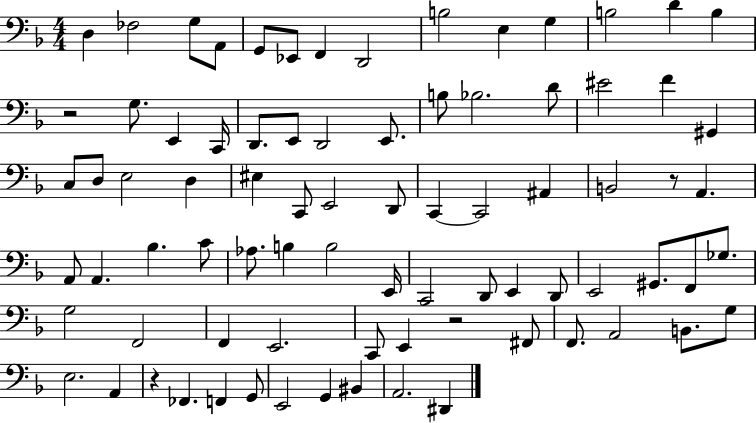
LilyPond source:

{
  \clef bass
  \numericTimeSignature
  \time 4/4
  \key f \major
  d4 fes2 g8 a,8 | g,8 ees,8 f,4 d,2 | b2 e4 g4 | b2 d'4 b4 | \break r2 g8. e,4 c,16 | d,8. e,8 d,2 e,8. | b8 bes2. d'8 | eis'2 f'4 gis,4 | \break c8 d8 e2 d4 | eis4 c,8 e,2 d,8 | c,4~ c,2 ais,4 | b,2 r8 a,4. | \break a,8 a,4. bes4. c'8 | aes8. b4 b2 e,16 | c,2 d,8 e,4 d,8 | e,2 gis,8. f,8 ges8. | \break g2 f,2 | f,4 e,2. | c,8 e,4 r2 fis,8 | f,8. a,2 b,8. g8 | \break e2. a,4 | r4 fes,4. f,4 g,8 | e,2 g,4 bis,4 | a,2. dis,4 | \break \bar "|."
}